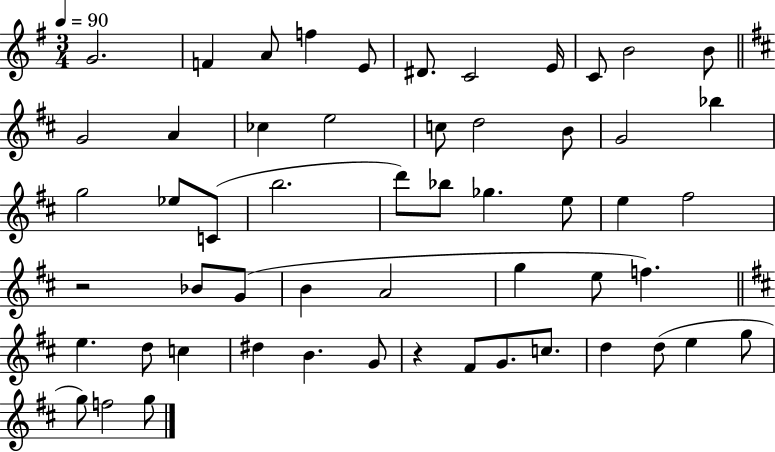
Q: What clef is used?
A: treble